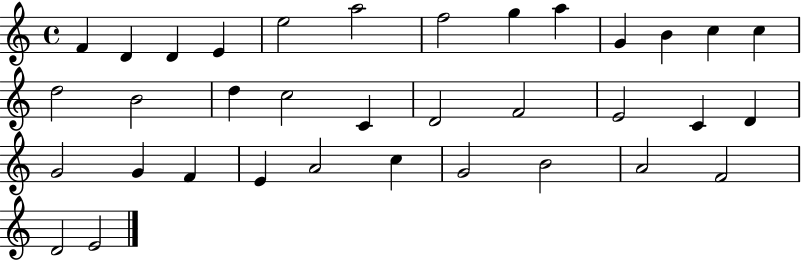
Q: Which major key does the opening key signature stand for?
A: C major